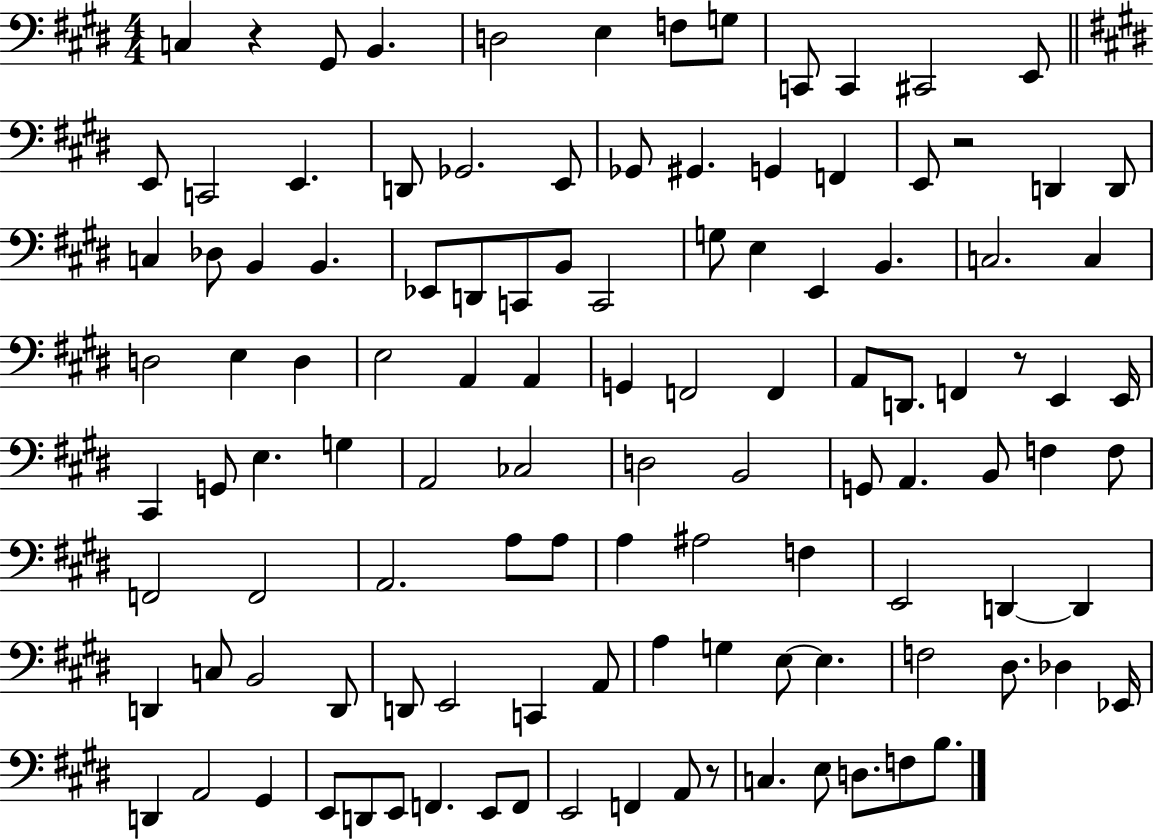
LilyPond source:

{
  \clef bass
  \numericTimeSignature
  \time 4/4
  \key e \major
  c4 r4 gis,8 b,4. | d2 e4 f8 g8 | c,8 c,4 cis,2 e,8 | \bar "||" \break \key e \major e,8 c,2 e,4. | d,8 ges,2. e,8 | ges,8 gis,4. g,4 f,4 | e,8 r2 d,4 d,8 | \break c4 des8 b,4 b,4. | ees,8 d,8 c,8 b,8 c,2 | g8 e4 e,4 b,4. | c2. c4 | \break d2 e4 d4 | e2 a,4 a,4 | g,4 f,2 f,4 | a,8 d,8. f,4 r8 e,4 e,16 | \break cis,4 g,8 e4. g4 | a,2 ces2 | d2 b,2 | g,8 a,4. b,8 f4 f8 | \break f,2 f,2 | a,2. a8 a8 | a4 ais2 f4 | e,2 d,4~ d,4 | \break d,4 c8 b,2 d,8 | d,8 e,2 c,4 a,8 | a4 g4 e8~ e4. | f2 dis8. des4 ees,16 | \break d,4 a,2 gis,4 | e,8 d,8 e,8 f,4. e,8 f,8 | e,2 f,4 a,8 r8 | c4. e8 d8. f8 b8. | \break \bar "|."
}